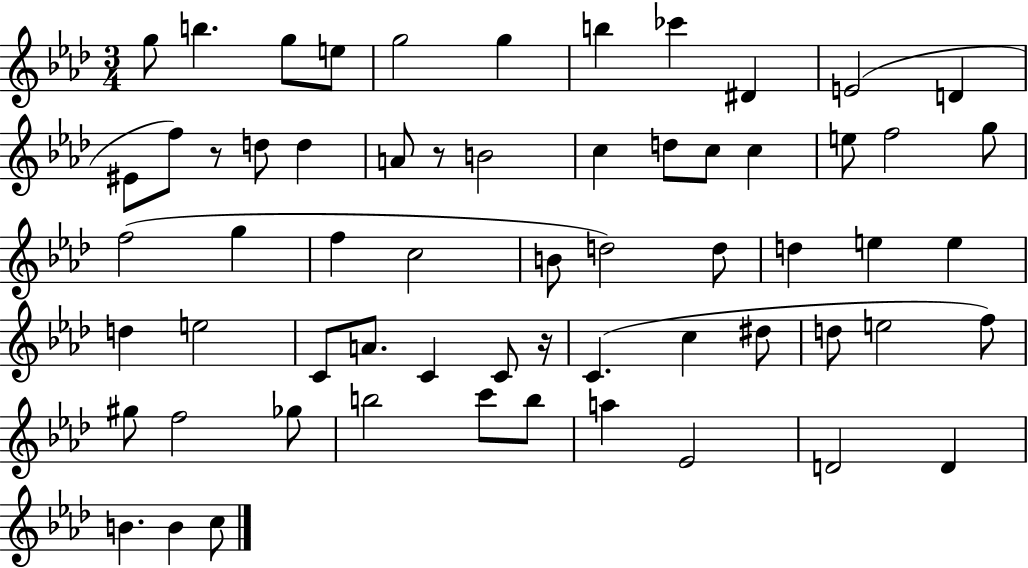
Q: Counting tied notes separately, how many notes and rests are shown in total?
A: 62